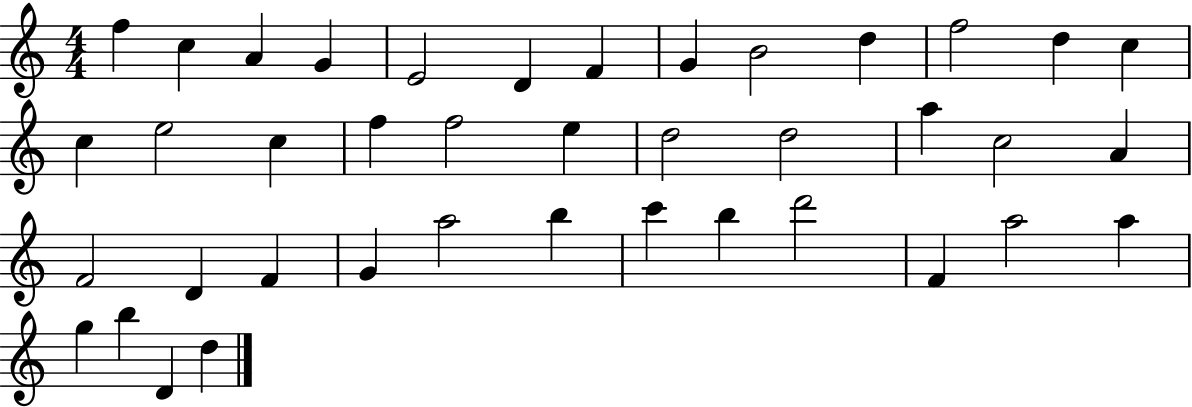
X:1
T:
M:4/4
L:1/8
K:C
f2 c2 A2 G2 | E4 D2 F2 | G2 B4 d2 | f4 d2 c2 |
c2 e4 c2 | f2 f4 e2 | d4 d4 | a2 c4 A2 |
F4 D2 F2 | G2 a4 b2 | c'2 b2 d'4 | F2 a4 a2 |
g2 b2 D2 d2 |]